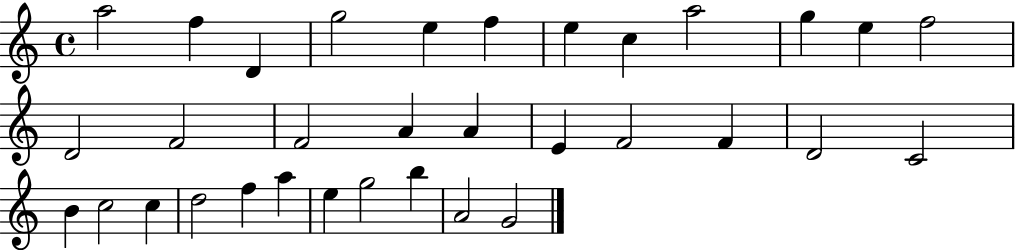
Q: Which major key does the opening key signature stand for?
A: C major